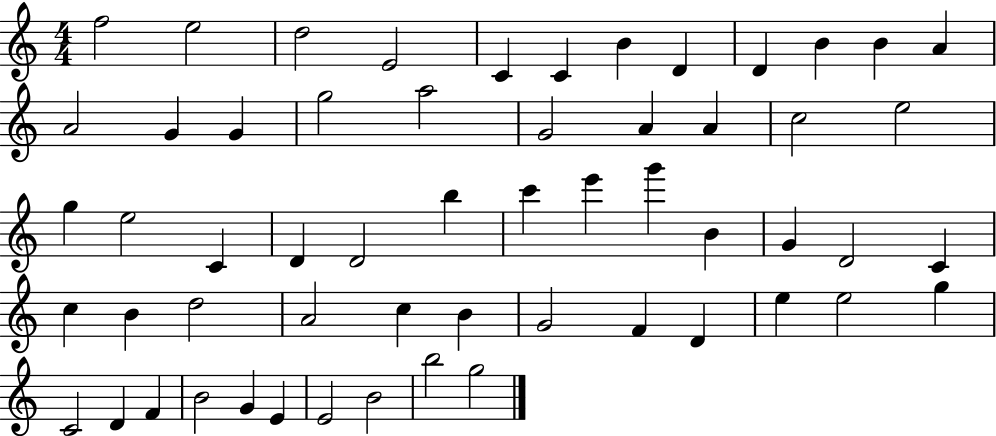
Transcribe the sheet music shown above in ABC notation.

X:1
T:
M:4/4
L:1/8
K:C
f4 e4 | d4 E4 | C2 C2 B2 D2 | D2 B2 B2 A2 |
A4 G2 G2 | g4 a4 | G4 A2 A2 | c4 e4 |
g2 e4 C2 | D2 D4 b2 | c'2 e'2 g'2 B2 | G2 D4 C2 |
c2 B2 d4 | A4 c2 B2 | G4 F2 D2 | e2 e4 g2 |
C4 D2 F2 | B4 G2 E2 | E4 B4 | b4 g4 |]